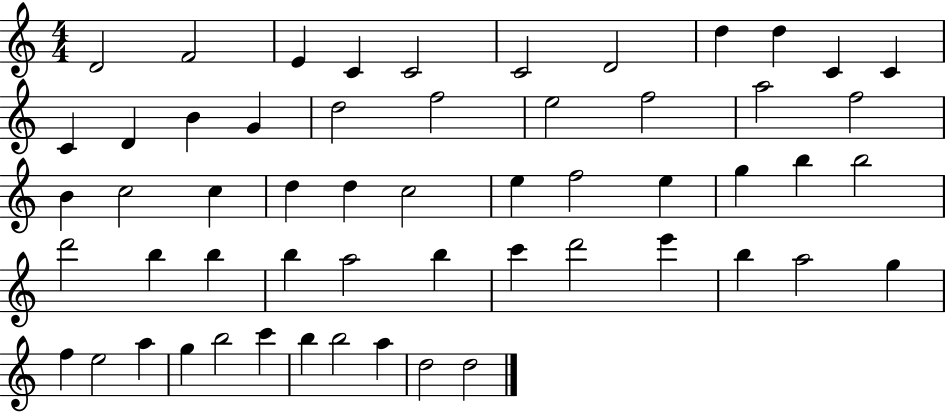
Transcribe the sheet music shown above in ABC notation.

X:1
T:
M:4/4
L:1/8
K:C
D4 F4 | E2 C2 C4 | C4 D4 | d2 d2 C2 C2 |
C2 D2 B2 G2 | d4 f4 | e4 f4 | a4 f4 |
B2 c4 c2 | d2 d2 c4 | e2 f4 e2 | g2 b2 b4 |
d'4 b2 b2 | b2 a4 b2 | c'2 d'4 e'2 | b2 a4 g2 |
f2 e4 a2 | g2 b4 c'2 | b2 b4 a2 | d4 d4 |]